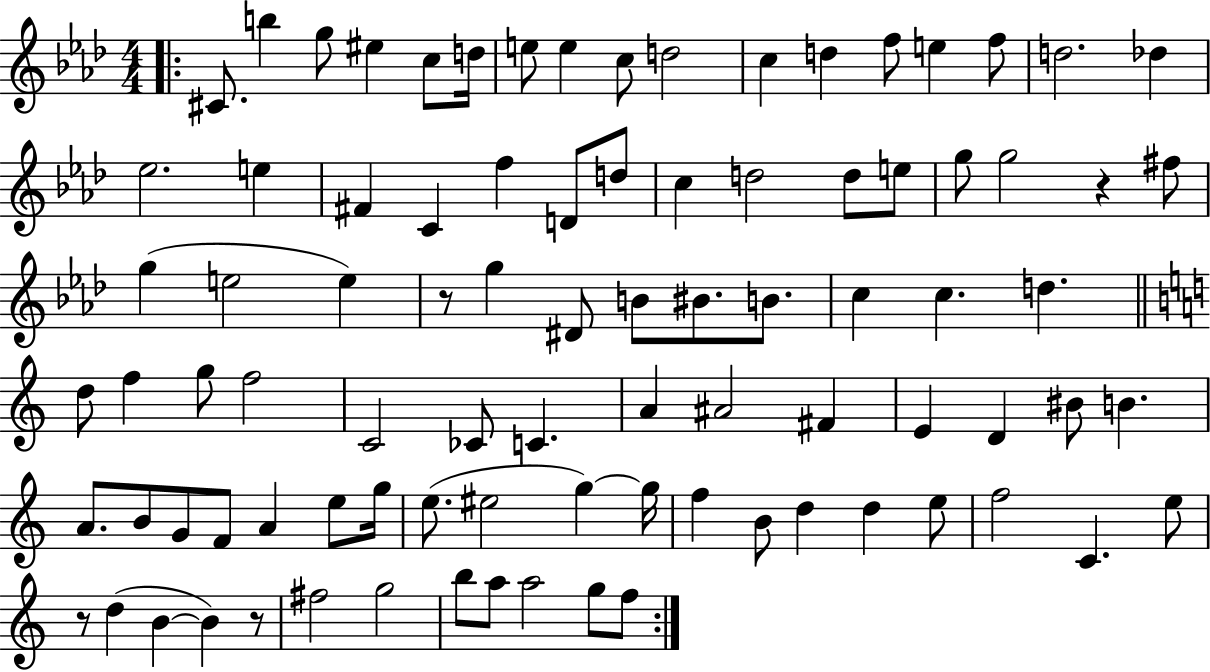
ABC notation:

X:1
T:
M:4/4
L:1/8
K:Ab
|: ^C3/2 =b2 g ^e2 =c =d/2 | =e =e2 c =d4 | c2 =d2 f =e2 f | =d6 _d2 |
e6 =e2 | ^F2 C2 =f2 =D =d | c2 =d4 =d =e | g g4 z2 ^f |
(g2 =e4 =e2) | z g2 ^D =B ^B3/2 =B3/2 | c2 c3 =d3 ||
K:C
d f2 g f4 | C4 _C =C3 | A2 ^A4 ^F2 | E2 D2 ^B =B3 |
A3/2 B G F A2 e g/2 | (e3/2 ^e4 g2-) g/2 | f2 B d2 d2 e | f4 C3 e |
z (d2 B2- B2) z | ^f4 g4 | b a a4 g f :|